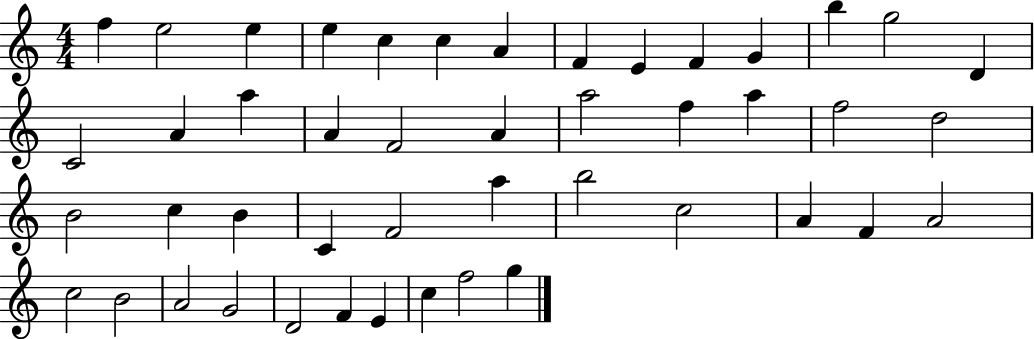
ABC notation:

X:1
T:
M:4/4
L:1/8
K:C
f2 e4 e2 | e2 c2 c2 A2 | F2 E2 F2 G2 | b2 g4 D2 |
C4 A2 a2 | A2 F4 A2 | a4 f2 a2 | f4 d4 |
B4 c2 B2 | C2 F4 a2 | b4 c4 | A2 F2 A4 |
c4 B4 | A4 G4 | D4 F2 E2 | c2 f4 g2 |]